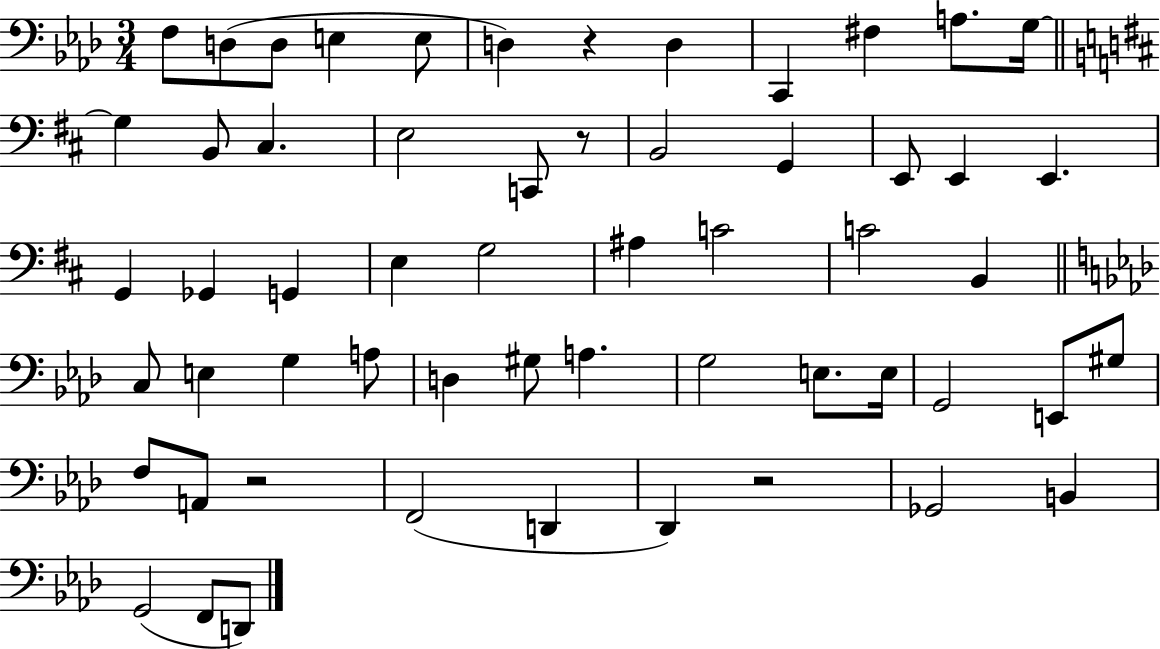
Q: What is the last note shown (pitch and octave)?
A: D2